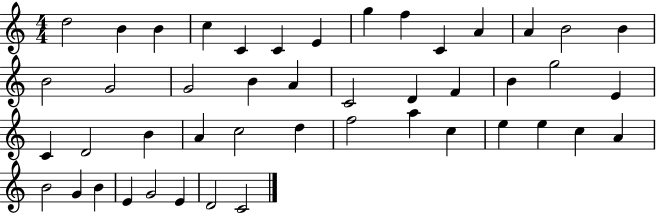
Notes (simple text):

D5/h B4/q B4/q C5/q C4/q C4/q E4/q G5/q F5/q C4/q A4/q A4/q B4/h B4/q B4/h G4/h G4/h B4/q A4/q C4/h D4/q F4/q B4/q G5/h E4/q C4/q D4/h B4/q A4/q C5/h D5/q F5/h A5/q C5/q E5/q E5/q C5/q A4/q B4/h G4/q B4/q E4/q G4/h E4/q D4/h C4/h